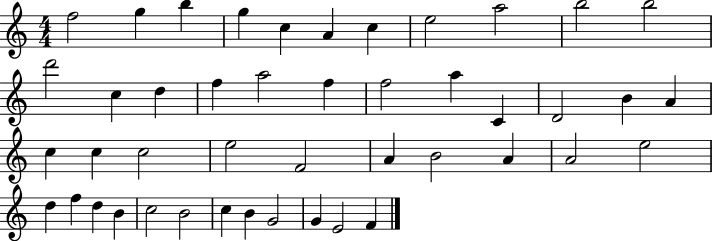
{
  \clef treble
  \numericTimeSignature
  \time 4/4
  \key c \major
  f''2 g''4 b''4 | g''4 c''4 a'4 c''4 | e''2 a''2 | b''2 b''2 | \break d'''2 c''4 d''4 | f''4 a''2 f''4 | f''2 a''4 c'4 | d'2 b'4 a'4 | \break c''4 c''4 c''2 | e''2 f'2 | a'4 b'2 a'4 | a'2 e''2 | \break d''4 f''4 d''4 b'4 | c''2 b'2 | c''4 b'4 g'2 | g'4 e'2 f'4 | \break \bar "|."
}